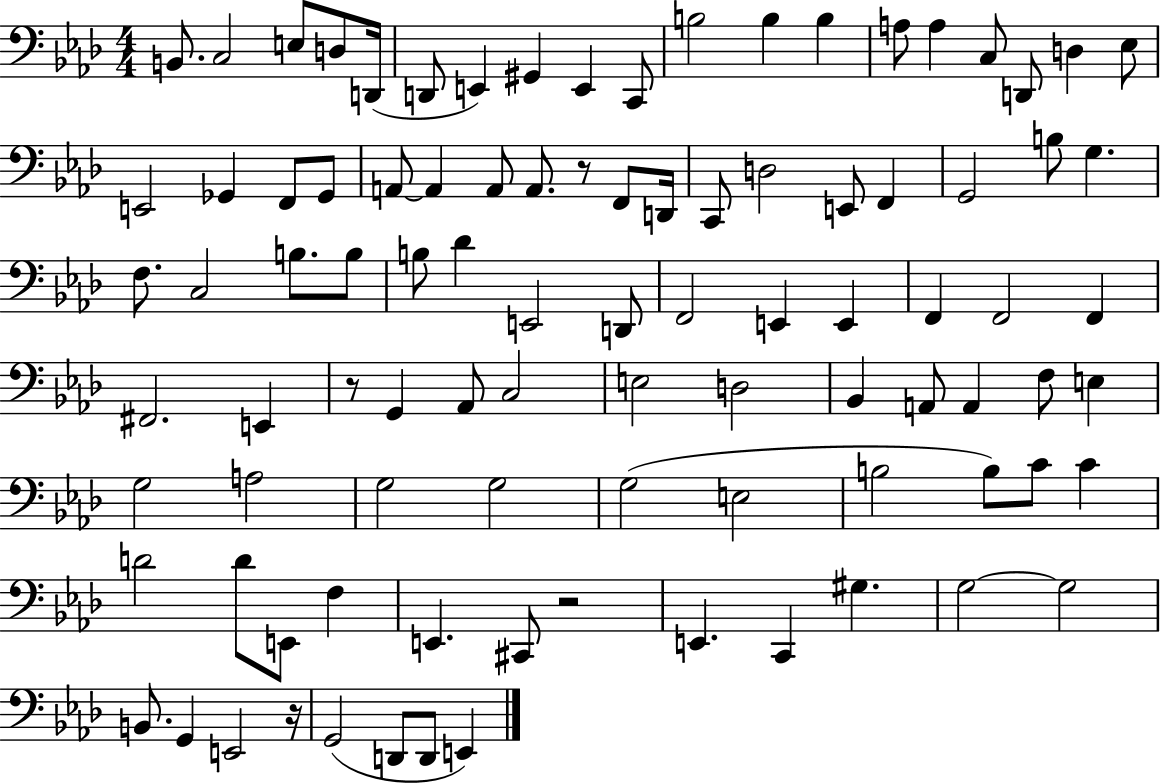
B2/e. C3/h E3/e D3/e D2/s D2/e E2/q G#2/q E2/q C2/e B3/h B3/q B3/q A3/e A3/q C3/e D2/e D3/q Eb3/e E2/h Gb2/q F2/e Gb2/e A2/e A2/q A2/e A2/e. R/e F2/e D2/s C2/e D3/h E2/e F2/q G2/h B3/e G3/q. F3/e. C3/h B3/e. B3/e B3/e Db4/q E2/h D2/e F2/h E2/q E2/q F2/q F2/h F2/q F#2/h. E2/q R/e G2/q Ab2/e C3/h E3/h D3/h Bb2/q A2/e A2/q F3/e E3/q G3/h A3/h G3/h G3/h G3/h E3/h B3/h B3/e C4/e C4/q D4/h D4/e E2/e F3/q E2/q. C#2/e R/h E2/q. C2/q G#3/q. G3/h G3/h B2/e. G2/q E2/h R/s G2/h D2/e D2/e E2/q